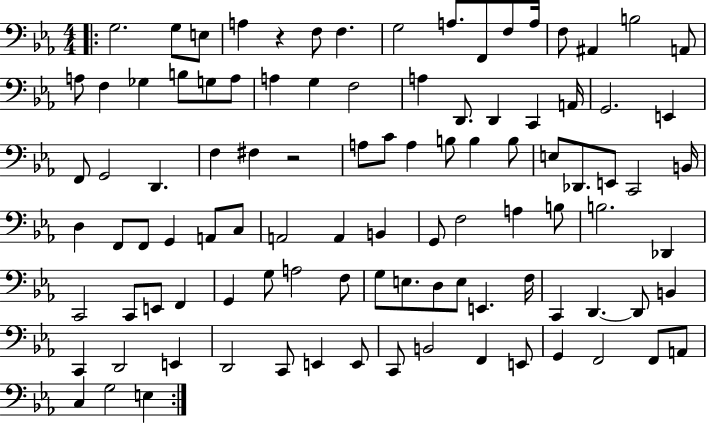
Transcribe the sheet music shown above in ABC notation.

X:1
T:
M:4/4
L:1/8
K:Eb clef=bass
|: G,6 G, =E, | =A,2 z2 F, F,3 | G,4 =A,3/2 F,, F, =A,/2 | F, ^A,,2 =B,4 =A,, |
=A, F,2 _G,2 =B, =G, =A, | =A,2 G,2 F,4 | =A,2 D,,3/2 D,,2 C,,2 =A,,/2 | G,,6 =E,,2 |
F,, G,,4 D,,3 | F,2 ^F,2 z4 | =A, C =A,2 =B, =B,2 =B, | =E, _D,,3/2 =E,, C,,4 =B,,/2 |
D,2 F,, F,, G,,2 =A,, C, | =A,,4 =A,,2 =B,,2 | G,, F,4 =A,2 =B, | =B,6 _D,,2 |
C,,4 C,, =E,, F,,2 | G,,2 G, =A,4 F, | G, =E,3/2 D, =E, =E,,3 F,/2 | C,,2 D,,3- D,, =B,,2 |
C,,2 D,,4 =E,,2 | D,,4 C,, =E,,2 =E,, | C,, =B,,4 F,,2 =E,, | G,,2 F,,4 F,, =A,, |
C,2 G,4 =E,2 :|